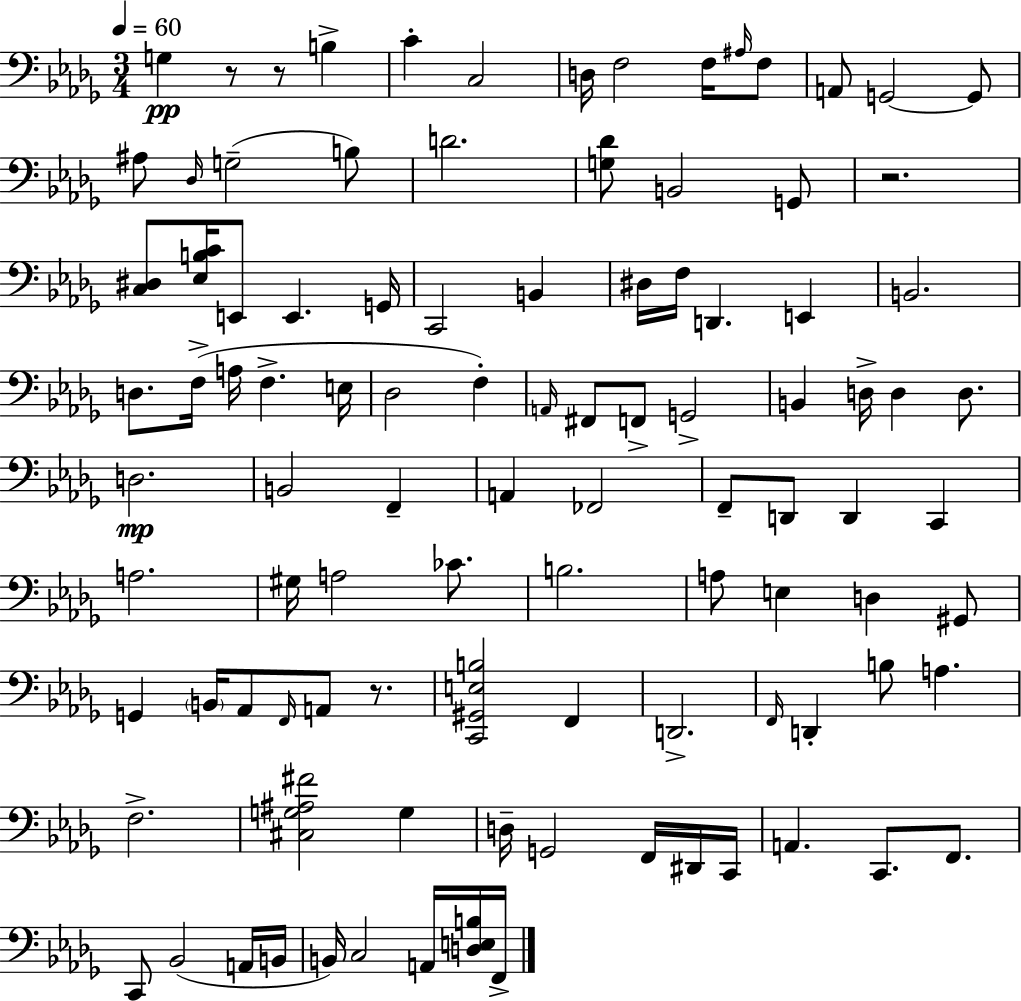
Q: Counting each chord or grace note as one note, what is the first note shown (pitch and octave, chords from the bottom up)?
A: G3